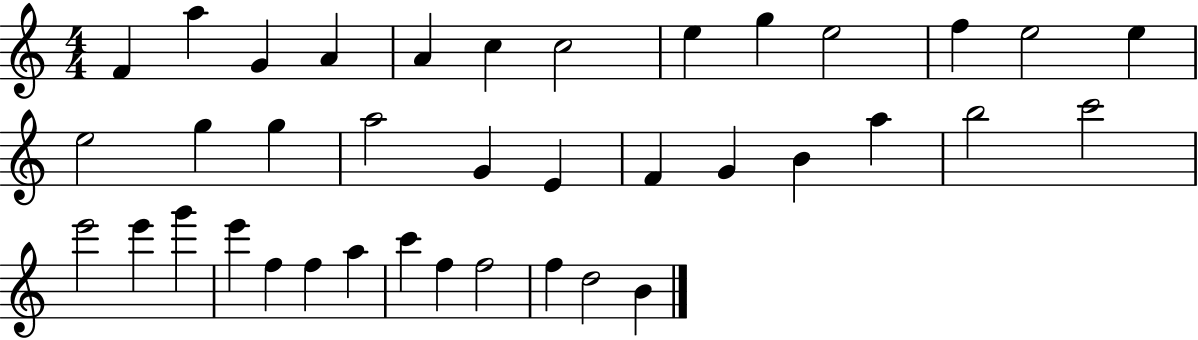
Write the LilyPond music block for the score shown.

{
  \clef treble
  \numericTimeSignature
  \time 4/4
  \key c \major
  f'4 a''4 g'4 a'4 | a'4 c''4 c''2 | e''4 g''4 e''2 | f''4 e''2 e''4 | \break e''2 g''4 g''4 | a''2 g'4 e'4 | f'4 g'4 b'4 a''4 | b''2 c'''2 | \break e'''2 e'''4 g'''4 | e'''4 f''4 f''4 a''4 | c'''4 f''4 f''2 | f''4 d''2 b'4 | \break \bar "|."
}